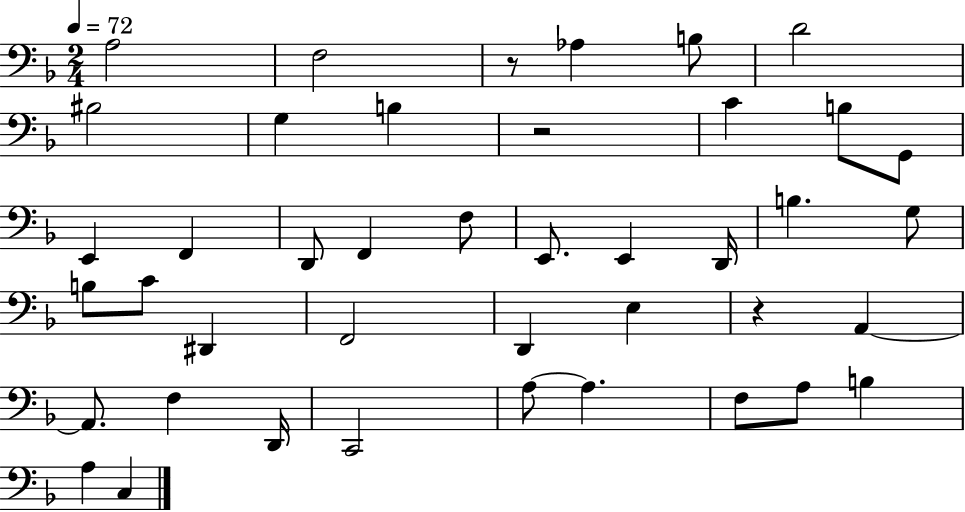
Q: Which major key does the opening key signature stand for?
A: F major